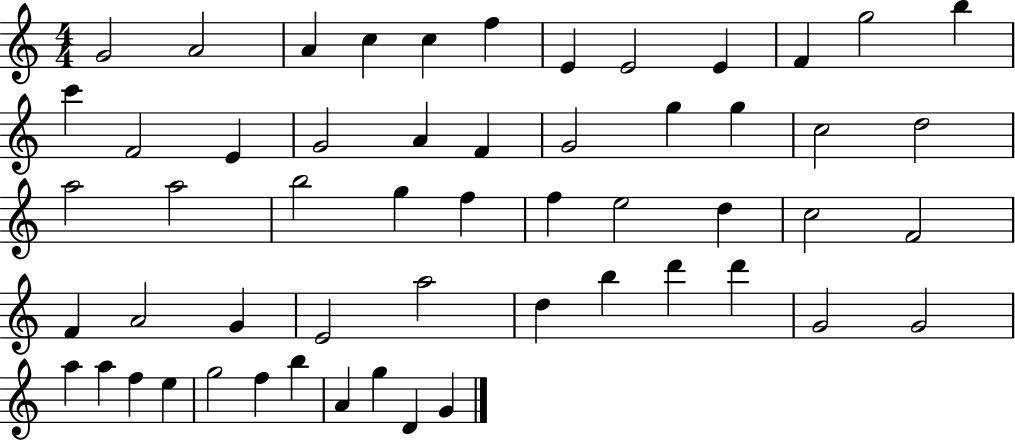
X:1
T:
M:4/4
L:1/8
K:C
G4 A4 | A2 c2 c2 f2 | E2 E4 E2 | F2 g4 b2 |
c'2 F4 E2 | G4 A2 F2 | G4 g2 g2 | c4 d4 |
a4 a4 | b4 g2 f2 | f2 e4 d2 | c4 F4 |
F2 A4 G2 | E4 a4 | d2 b2 d'2 d'2 | G4 G4 |
a2 a2 f2 e2 | g4 f2 b2 | A2 g2 D2 G2 |]